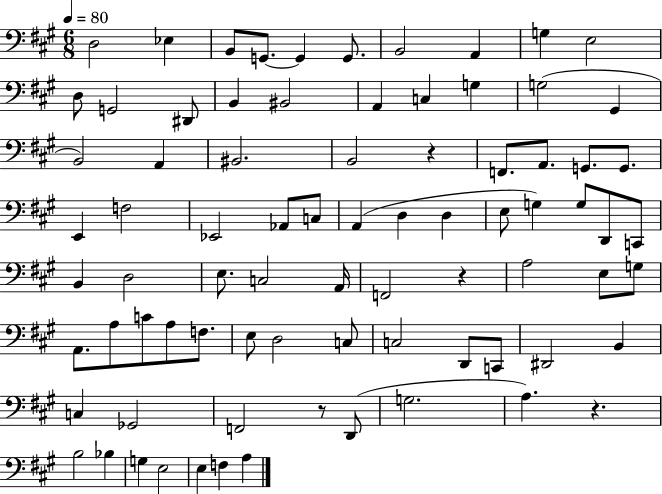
X:1
T:
M:6/8
L:1/8
Q:1/4=80
K:A clef=bass
D,4 _E,2 | B,, =G,,3/2- =G,,2 =G,,3/2 | B,,4 A,,2 | =G,2 E,4 |
D, =G,,4 ^D,, | B,,2 ^B,,4 | A,,2 =C,2 =G,2 | (=G,4 ^G,,2 |
B,,4) A,,2 | ^B,,6 | B,,4 z2 | =F,,3/2 A,,3/2 =G,,3/2 =G,,3/2 |
E,,2 =F,4 | _E,,4 _A,, =C, | (A,,2 D,2 D,2 | E, =G,2) =G, D,, =C,, |
B,,2 D,4 | E,3/2 =C,4 A,,/2 | =F,,4 z2 | A,4 E, =G, |
A,,3/2 A, =C A, =F,3/2 | E, D,4 =C, | =C,4 D,, =C,, | ^D,,4 B,,2 |
=C,2 _G,,4 | =F,,4 z (D,, | =G,6 | A,3) z3 |
B,4 _B,2 | =G,2 E,4 | E,2 =F,2 A,2 |]